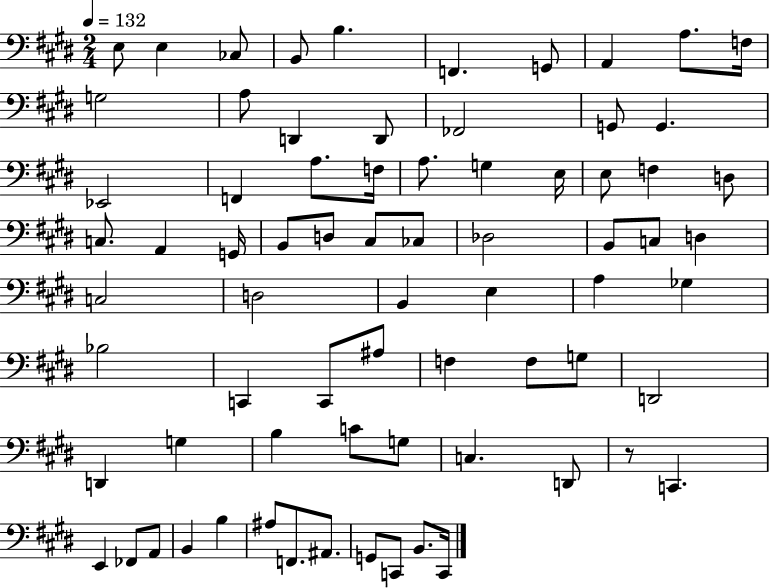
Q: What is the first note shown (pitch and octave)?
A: E3